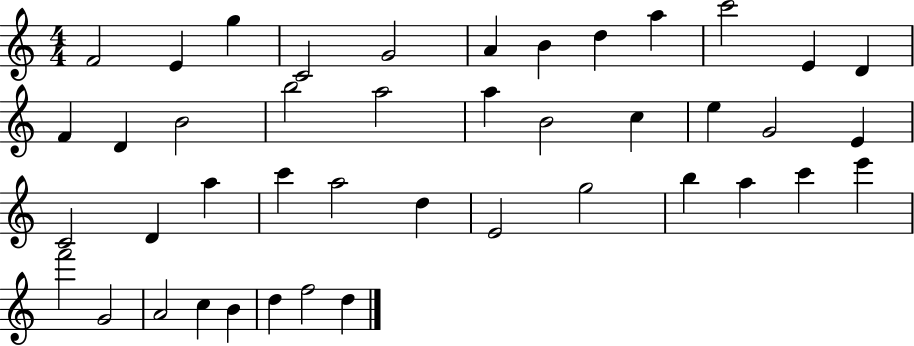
F4/h E4/q G5/q C4/h G4/h A4/q B4/q D5/q A5/q C6/h E4/q D4/q F4/q D4/q B4/h B5/h A5/h A5/q B4/h C5/q E5/q G4/h E4/q C4/h D4/q A5/q C6/q A5/h D5/q E4/h G5/h B5/q A5/q C6/q E6/q F6/h G4/h A4/h C5/q B4/q D5/q F5/h D5/q